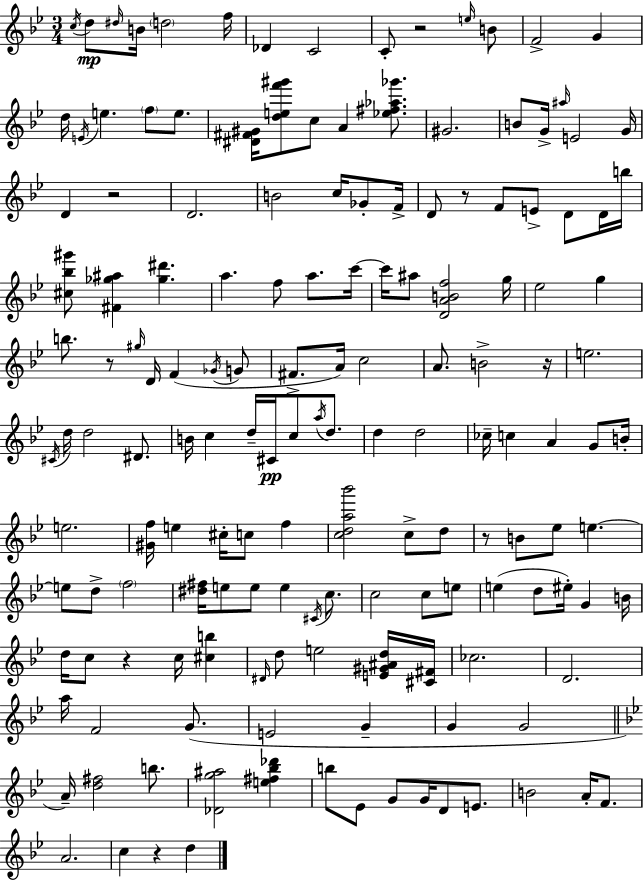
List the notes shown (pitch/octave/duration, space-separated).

{C5/s} D5/e {D#5/s} B4/s D5/h F5/s Db4/q C4/h C4/e R/h {E5/s} B4/e F4/h G4/q D5/s {E4/s} E5/q. F5/e E5/e. [D#4,F#4,G#4]/s [D5,E5,F6,G#6]/e C5/e A4/q [Eb5,F#5,Ab5,Gb6]/e. G#4/h. B4/e G4/s {A#5/s} E4/h G4/s D4/q R/h D4/h. B4/h C5/s Gb4/e F4/s D4/e R/e F4/e E4/e D4/e D4/s B5/s [C#5,Bb5,G#6]/e [F#4,Gb5,A#5]/q [Gb5,D#6]/q. A5/q. F5/e A5/e. C6/s C6/s A#5/e [D4,A4,B4,F5]/h G5/s Eb5/h G5/q B5/e. R/e {G#5/s} D4/s F4/q {Gb4/s} G4/e F#4/e. A4/s C5/h A4/e. B4/h R/s E5/h. {C#4/s} D5/s D5/h D#4/e. B4/s C5/q D5/s C#4/s C5/e {A5/s} D5/e. D5/q D5/h Cb5/s C5/q A4/q G4/e B4/s E5/h. [G#4,F5]/s E5/q C#5/s C5/e F5/q [C5,D5,A5,Bb6]/h C5/e D5/e R/e B4/e Eb5/e E5/q. E5/e D5/e F5/h [D#5,F#5]/s E5/e E5/e E5/q {C#4/s} C5/e. C5/h C5/e E5/e E5/q D5/e E#5/s G4/q B4/s D5/s C5/e R/q C5/s [C#5,B5]/q {D#4/s} D5/e E5/h [E4,G#4,A#4,D5]/s [C#4,F#4]/s Cb5/h. D4/h. A5/s F4/h G4/e. E4/h G4/q G4/q G4/h A4/s [D5,F#5]/h B5/e. [Db4,G5,A#5]/h [E5,F#5,Bb5,Db6]/q B5/e Eb4/e G4/e G4/s D4/e E4/e. B4/h A4/s F4/e. A4/h. C5/q R/q D5/q